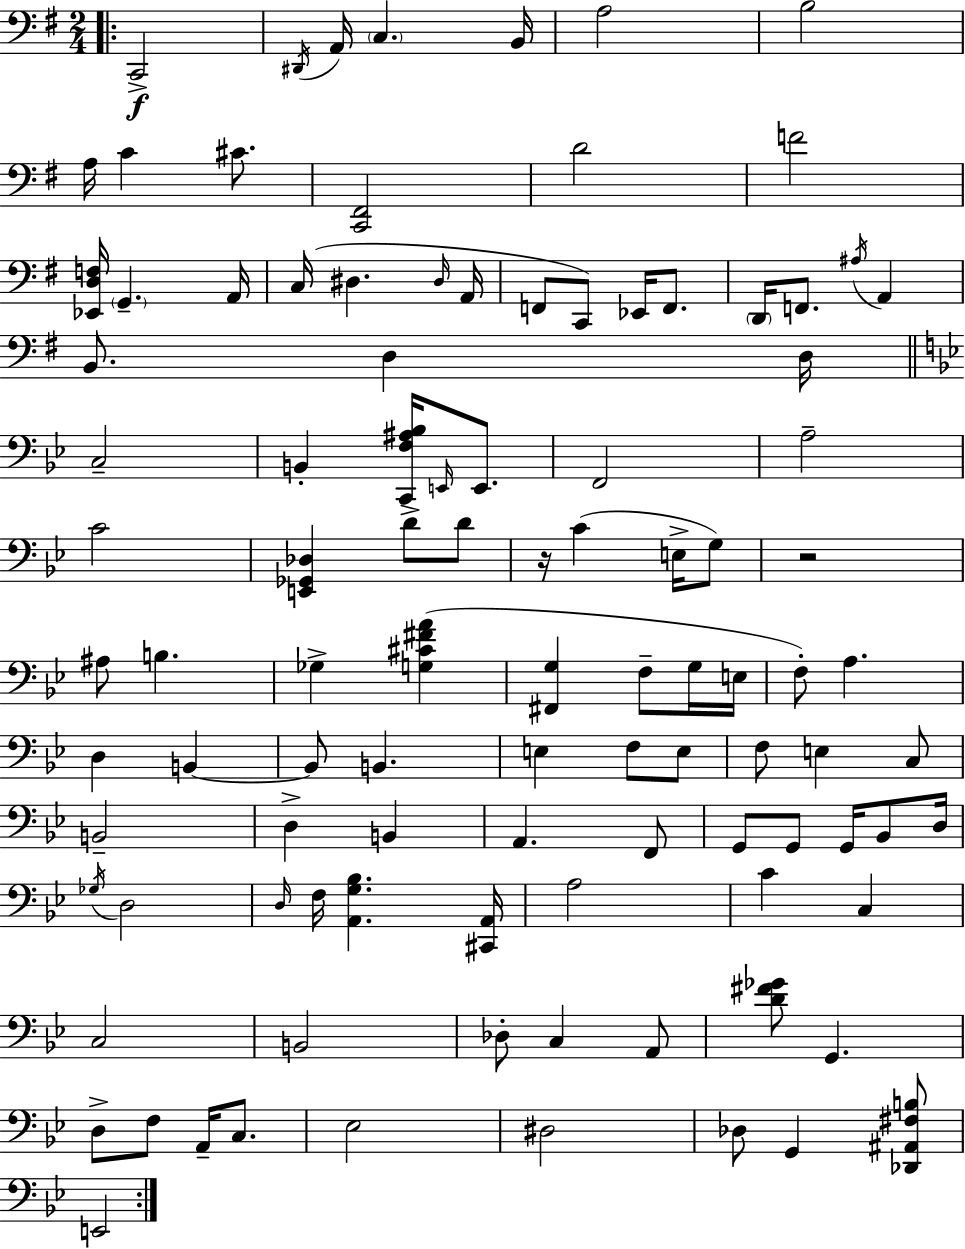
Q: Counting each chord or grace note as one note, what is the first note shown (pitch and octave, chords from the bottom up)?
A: C2